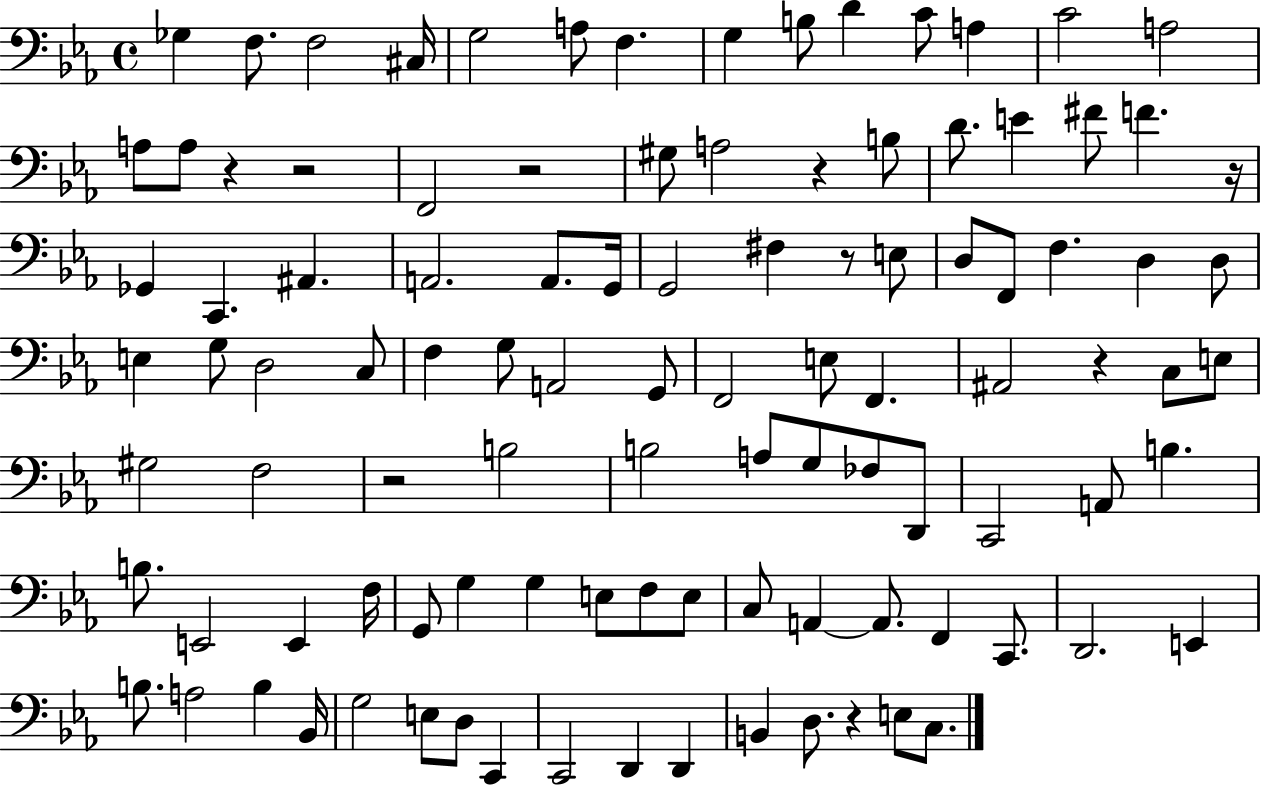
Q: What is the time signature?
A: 4/4